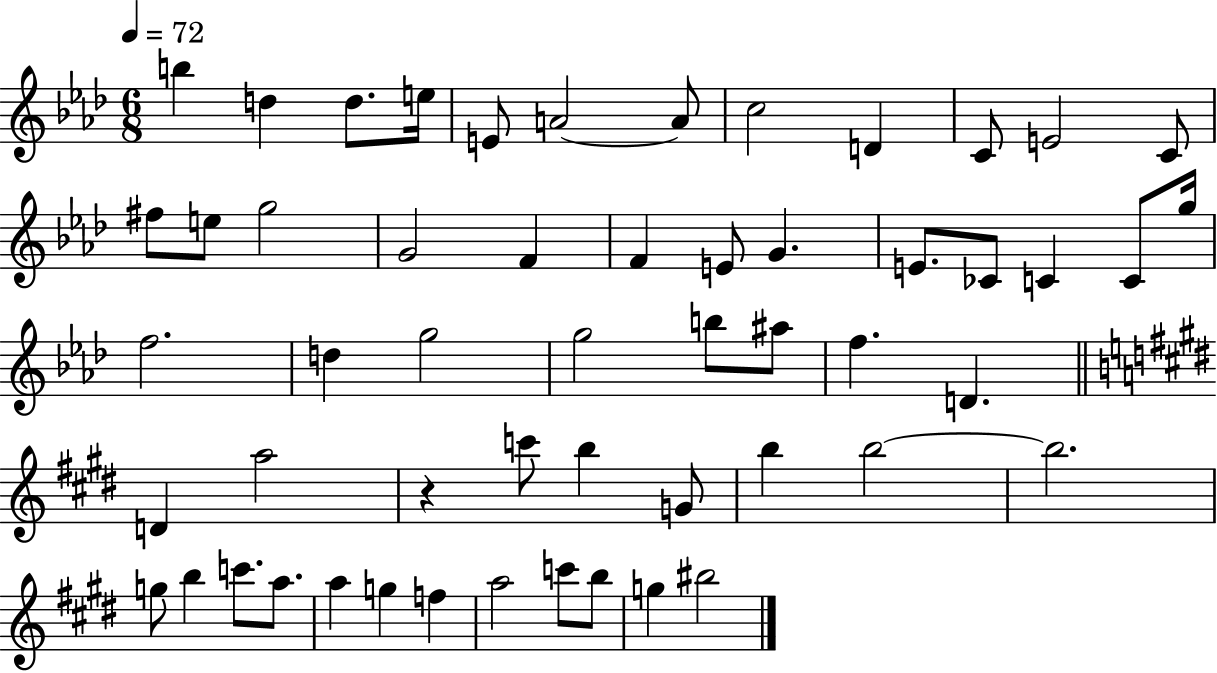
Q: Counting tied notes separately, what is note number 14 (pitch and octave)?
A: E5